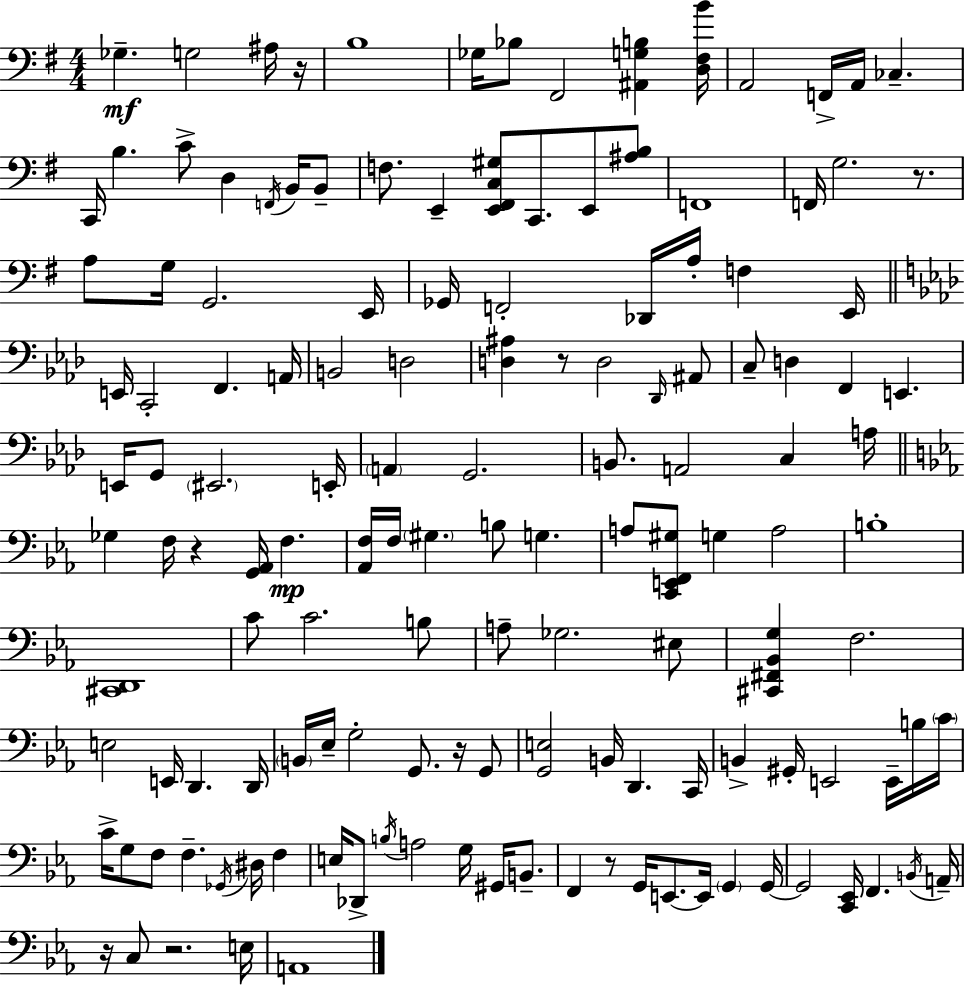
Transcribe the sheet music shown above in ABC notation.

X:1
T:
M:4/4
L:1/8
K:Em clef=bass
!mf!!tenuto!_G,3 =G,4 ^A,/2 z/2 | B,8 | _G,/2 _B, F,,4 [^A,,=G,=B,]2 [D,F,=B]/2 | A,,4 !accent!=F,,/2 A,,/2 !tenuto!_C,3 |
C,,/2 B,3 !accent!C D,2 {/=F,,/2} B,,/2 !tenuto!B,, | =F,3/2 !tenuto!E,,2 [E,,^F,,C,^G,] C,,3/2 E,, [^A,B,] | =F,,8 | =F,,/2 G,6 z3/2 |
A, G,/2 G,,6 E,,/2 | _G,,/2 .=F,,4 _D,,/2 .A,/2 =F,2 E,,/2 ||
K:Fm clef=bass
=E,,/2 .C,,4 F,,3 =A,,/2 | =B,,4 =D,4 | [=D,^A,]2 z =D,4 {_D,,/2} ^A,, | !tenuto!C, =D,2 F,,2 =E,,3 |
=E,,/2 G,, ^E,,6 .=E,,/2 | =A,,2 G,,6 | =B,,3/2 =A,,4 C,2 =A,/2 ||
K:Eb clef=bass
_G,2 F,/2 z2 [=G,,A,,]/2 !mp!F,3 | [A,,F,]/2 F,/2 ^G,3 =B, =G,3 | =A, [C,,=E,,F,,^G,] =G,2 =A,4 | .=B,8 |
[^C,,D,,]8 | C C6 =B, | !tenuto!=A, _G,6 ^E, | [^C,,^F,,B,,G,]2 =F,6 |
=E,4 =E,,/2 D,,3 D,,/2 | =B,,/2 !tenuto!E,/2 .G,4 G,,3/2 z/2 G,, | [G,,=E,]4 =B,,/2 D,,3 C,,/2 | !accent!=B,,2 .^G,,/2 =E,,4 !tenuto!=E,,/2 =B,/2 C/2 |
!accent!C/2 G, F, !tenuto!F,3 {/_G,,/2} ^D,/2 F,2 | =E,/2 !accent!_D,, {/=B,/2} =A,4 G,/2 ^G,,/2 !tenuto!=B,,3/2 | F,,2 z G,,/2 =E,,3/2- =E,,/2 G,,2 G,,/2- | G,,4 [C,,E,,]/2 F,,3 {/=B,,/2} !tenuto!=A,,/2 |
z/2 C, z6 =E,/2 | =A,,8 |]